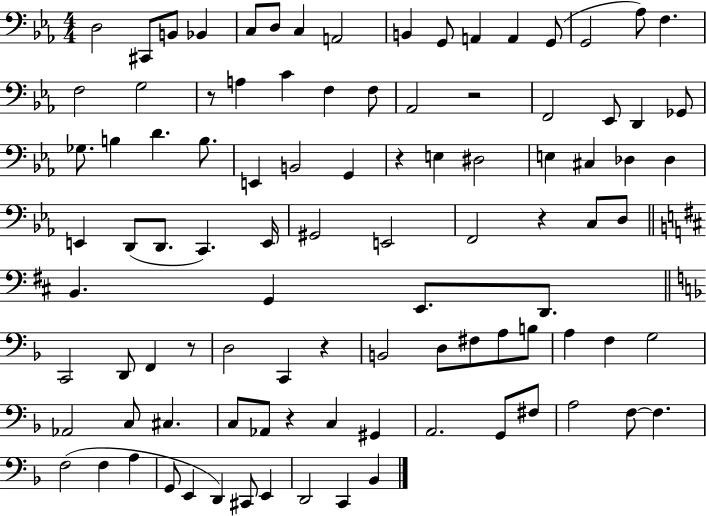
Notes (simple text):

D3/h C#2/e B2/e Bb2/q C3/e D3/e C3/q A2/h B2/q G2/e A2/q A2/q G2/e G2/h Ab3/e F3/q. F3/h G3/h R/e A3/q C4/q F3/q F3/e Ab2/h R/h F2/h Eb2/e D2/q Gb2/e Gb3/e. B3/q D4/q. B3/e. E2/q B2/h G2/q R/q E3/q D#3/h E3/q C#3/q Db3/q Db3/q E2/q D2/e D2/e. C2/q. E2/s G#2/h E2/h F2/h R/q C3/e D3/e B2/q. G2/q E2/e. D2/e. C2/h D2/e F2/q R/e D3/h C2/q R/q B2/h D3/e F#3/e A3/e B3/e A3/q F3/q G3/h Ab2/h C3/e C#3/q. C3/e Ab2/e R/q C3/q G#2/q A2/h. G2/e F#3/e A3/h F3/e F3/q. F3/h F3/q A3/q G2/e E2/q D2/q C#2/e E2/q D2/h C2/q Bb2/q